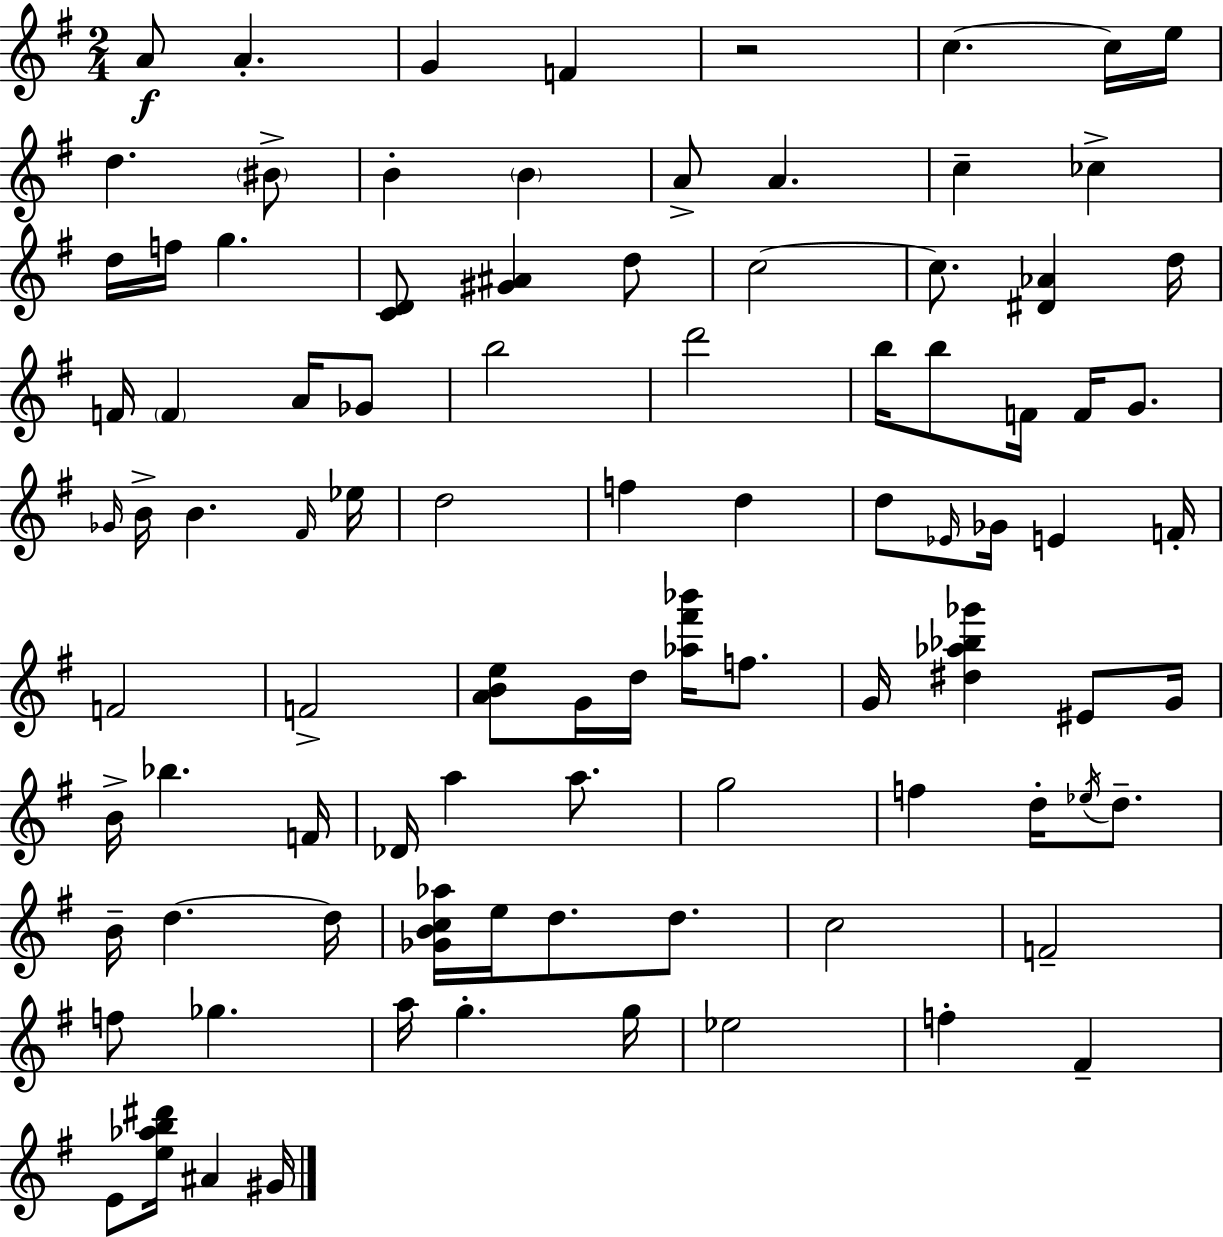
X:1
T:
M:2/4
L:1/8
K:Em
!f!A .A3 | G2 =F2 | z4 | c3- c/2 e/2 |
d3 !accent!^B | .B2 B2 | !accent!A A3 | !tenuto!c2 !accent!_c2 |
d/2 =f/2 g3 | [CD] [^G^A]2 d | c4- | c3/2 [^D_A]2 =d/2 |
=F/2 =F2 A/2 _G | b4 | d'4 | b/2 b =F/2 =F/2 G3/2 |
{_G/2} !accent!B/2 B3 {F/2} _e/2 | d4 | =f2 d2 | d {_E/2} _G/2 =E2 .=F/2 |
=F4 | !accent!=F4 | [ABe] G/2 d/2 [_af'_b']/2 =f3/2 | G/2 [^d_a_b_g']2 ^E =G/2 |
!accent!B/2 _b3 =F/2 | _D/2 a2 a3/2 | g4 | =f2 .d/2 {/_e/2} !tenuto!d3/2 |
!tenuto!B/2 d3- d/2 | [_GBc_a]/2 e/2 d3/2 d3/2 | c4 | !tenuto!=F4 |
=f _g3 | a/2 .g3 g/2 | _e4 | .=f2 !tenuto!^F2 |
E [e_ab^d']/2 ^A2 ^G/2 |]